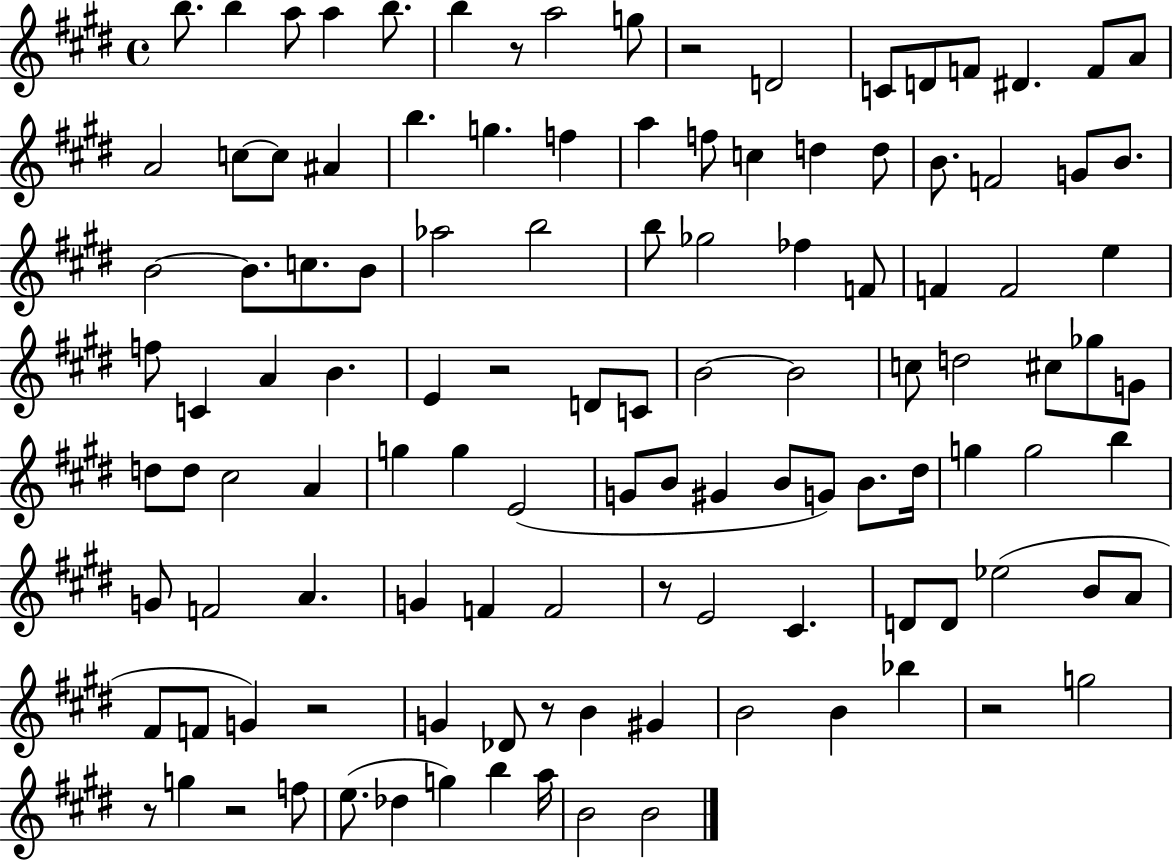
{
  \clef treble
  \time 4/4
  \defaultTimeSignature
  \key e \major
  b''8. b''4 a''8 a''4 b''8. | b''4 r8 a''2 g''8 | r2 d'2 | c'8 d'8 f'8 dis'4. f'8 a'8 | \break a'2 c''8~ c''8 ais'4 | b''4. g''4. f''4 | a''4 f''8 c''4 d''4 d''8 | b'8. f'2 g'8 b'8. | \break b'2~ b'8. c''8. b'8 | aes''2 b''2 | b''8 ges''2 fes''4 f'8 | f'4 f'2 e''4 | \break f''8 c'4 a'4 b'4. | e'4 r2 d'8 c'8 | b'2~ b'2 | c''8 d''2 cis''8 ges''8 g'8 | \break d''8 d''8 cis''2 a'4 | g''4 g''4 e'2( | g'8 b'8 gis'4 b'8 g'8) b'8. dis''16 | g''4 g''2 b''4 | \break g'8 f'2 a'4. | g'4 f'4 f'2 | r8 e'2 cis'4. | d'8 d'8 ees''2( b'8 a'8 | \break fis'8 f'8 g'4) r2 | g'4 des'8 r8 b'4 gis'4 | b'2 b'4 bes''4 | r2 g''2 | \break r8 g''4 r2 f''8 | e''8.( des''4 g''4) b''4 a''16 | b'2 b'2 | \bar "|."
}